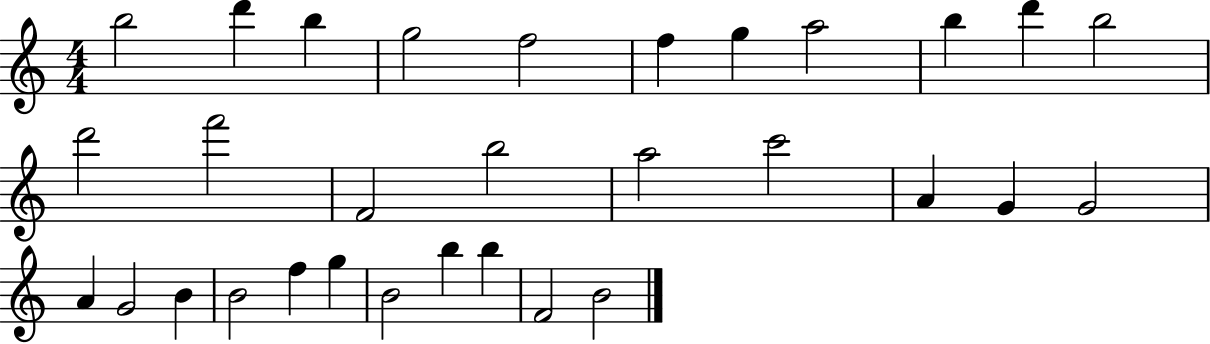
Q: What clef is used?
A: treble